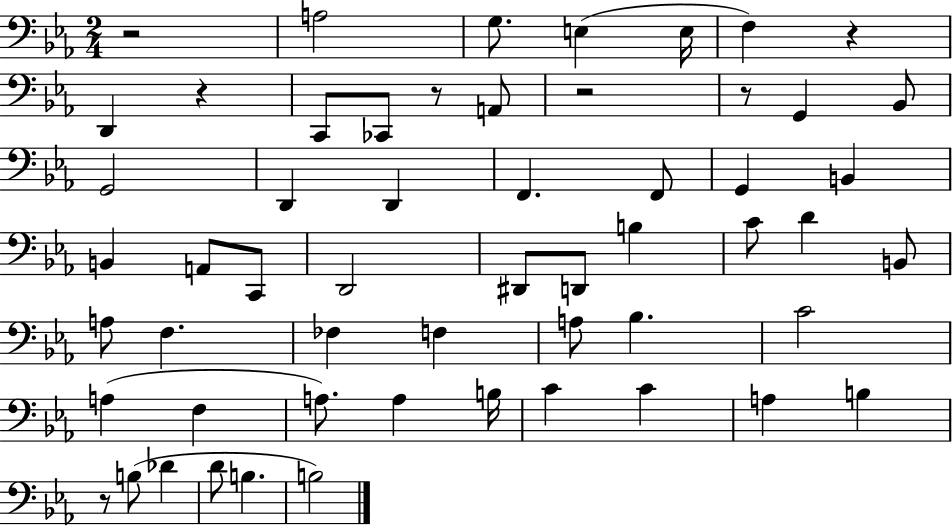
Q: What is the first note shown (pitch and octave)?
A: A3